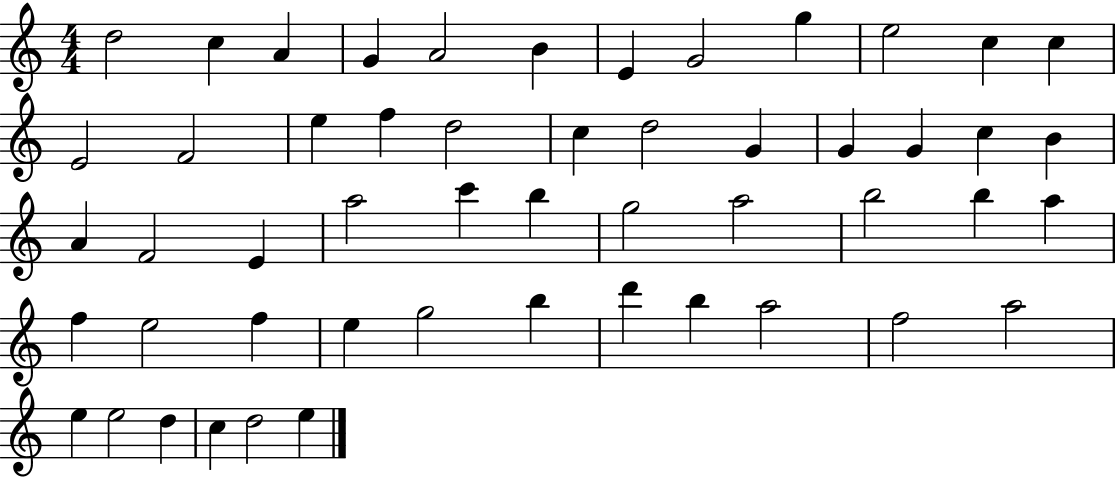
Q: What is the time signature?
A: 4/4